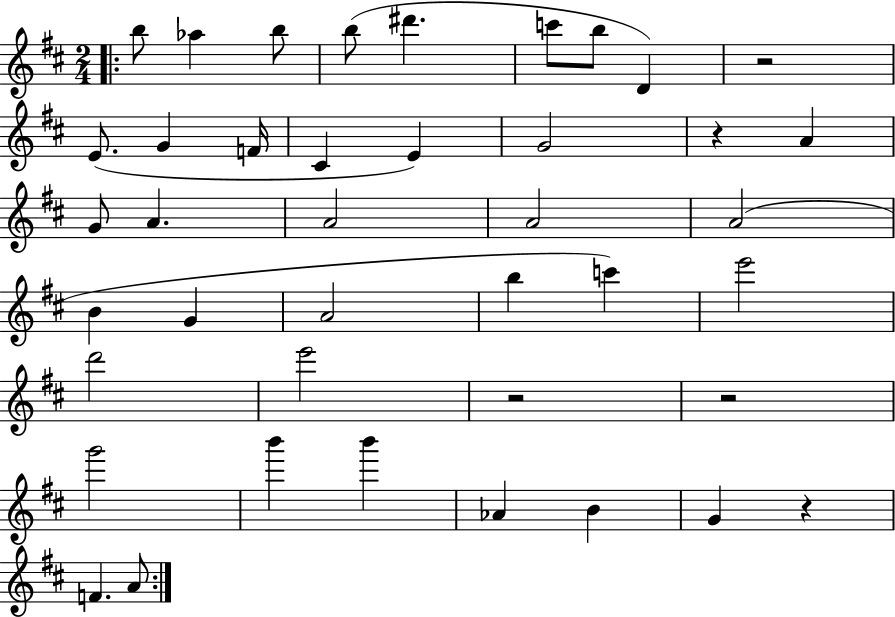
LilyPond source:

{
  \clef treble
  \numericTimeSignature
  \time 2/4
  \key d \major
  \repeat volta 2 { \bar ".|:" b''8 aes''4 b''8 | b''8( dis'''4. | c'''8 b''8 d'4) | r2 | \break e'8.( g'4 f'16 | cis'4 e'4) | g'2 | r4 a'4 | \break g'8 a'4. | a'2 | a'2 | a'2( | \break b'4 g'4 | a'2 | b''4 c'''4) | e'''2 | \break d'''2 | e'''2 | r2 | r2 | \break g'''2 | b'''4 b'''4 | aes'4 b'4 | g'4 r4 | \break f'4. a'8 | }
}